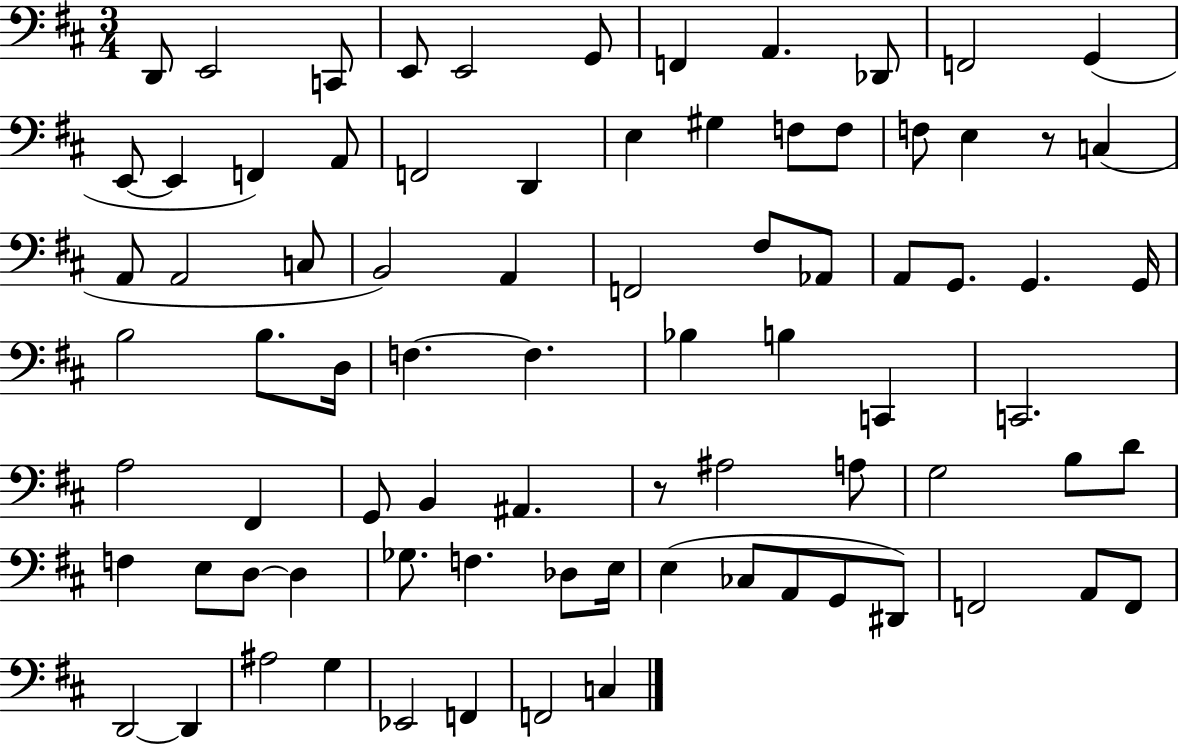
D2/e E2/h C2/e E2/e E2/h G2/e F2/q A2/q. Db2/e F2/h G2/q E2/e E2/q F2/q A2/e F2/h D2/q E3/q G#3/q F3/e F3/e F3/e E3/q R/e C3/q A2/e A2/h C3/e B2/h A2/q F2/h F#3/e Ab2/e A2/e G2/e. G2/q. G2/s B3/h B3/e. D3/s F3/q. F3/q. Bb3/q B3/q C2/q C2/h. A3/h F#2/q G2/e B2/q A#2/q. R/e A#3/h A3/e G3/h B3/e D4/e F3/q E3/e D3/e D3/q Gb3/e. F3/q. Db3/e E3/s E3/q Cb3/e A2/e G2/e D#2/e F2/h A2/e F2/e D2/h D2/q A#3/h G3/q Eb2/h F2/q F2/h C3/q